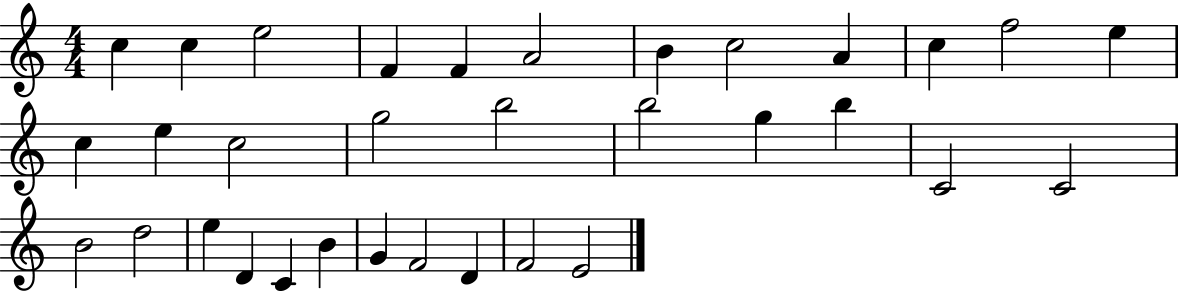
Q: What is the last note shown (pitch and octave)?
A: E4